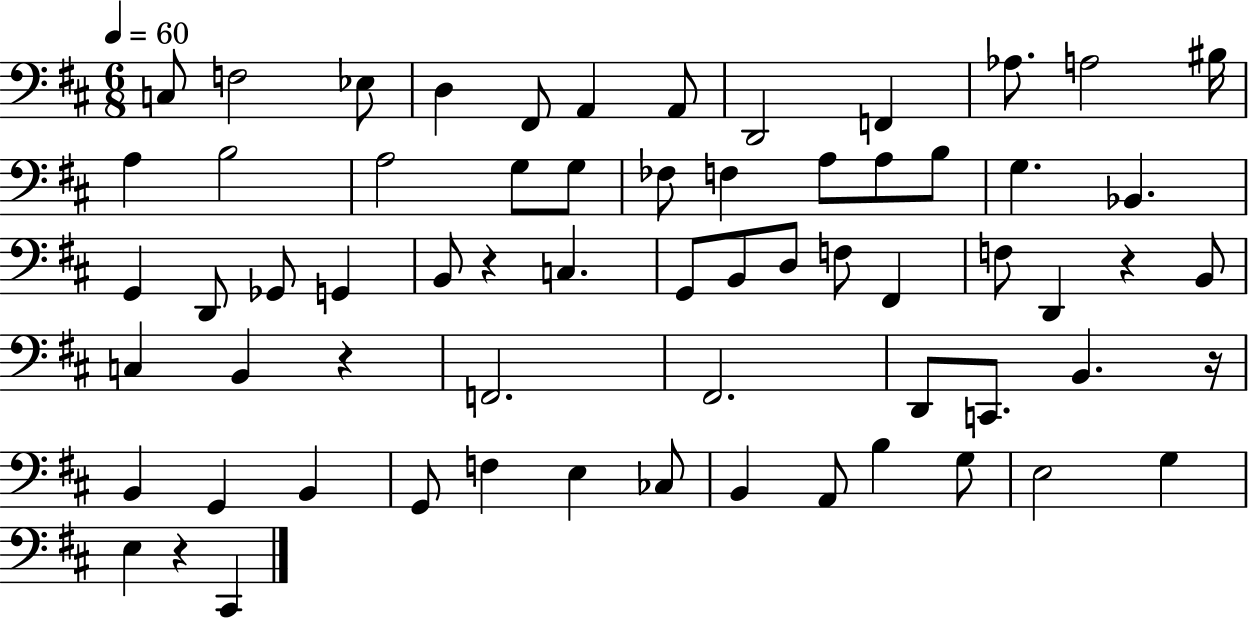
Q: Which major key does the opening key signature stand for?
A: D major